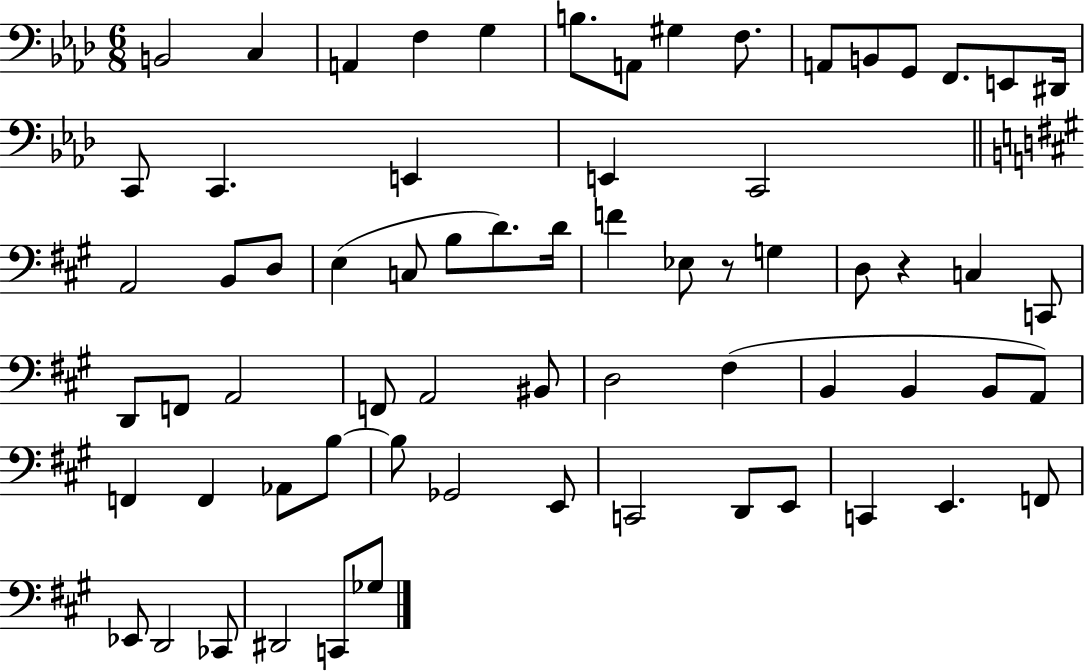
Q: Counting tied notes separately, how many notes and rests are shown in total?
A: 67